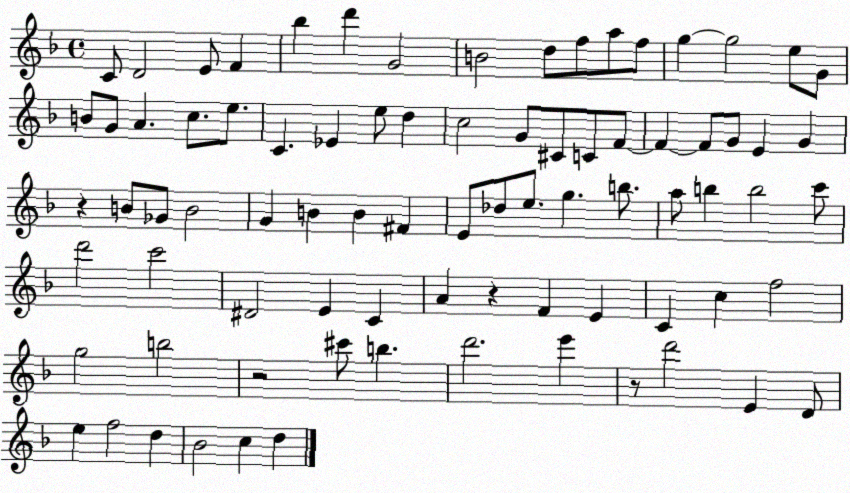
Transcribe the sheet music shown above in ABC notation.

X:1
T:
M:C
L:1/8
K:F
C D4 E F2 | b2 d'2 G4 | =B4 d f a f | g2- g4 e G |
=B G A3 c3/2 e3/2 | C3 _E2 =e d2 | c4 G ^C =C F- | F2- F G E2 G2 |
z2 =B _G =B4 | G2 =B2 =B2 ^F2 | E _d e3/2 g3 =b3/2 | a =b2 =b4 c' |
d'4 c'4 | ^D4 E2 C2 | A2 z2 F2 E2 | C2 c2 f4 |
g4 =b4 | z4 ^c' =b3 | d'6 e'2 | z d'4 E2 D |
e2 f4 d2 | B4 c2 d2 |]